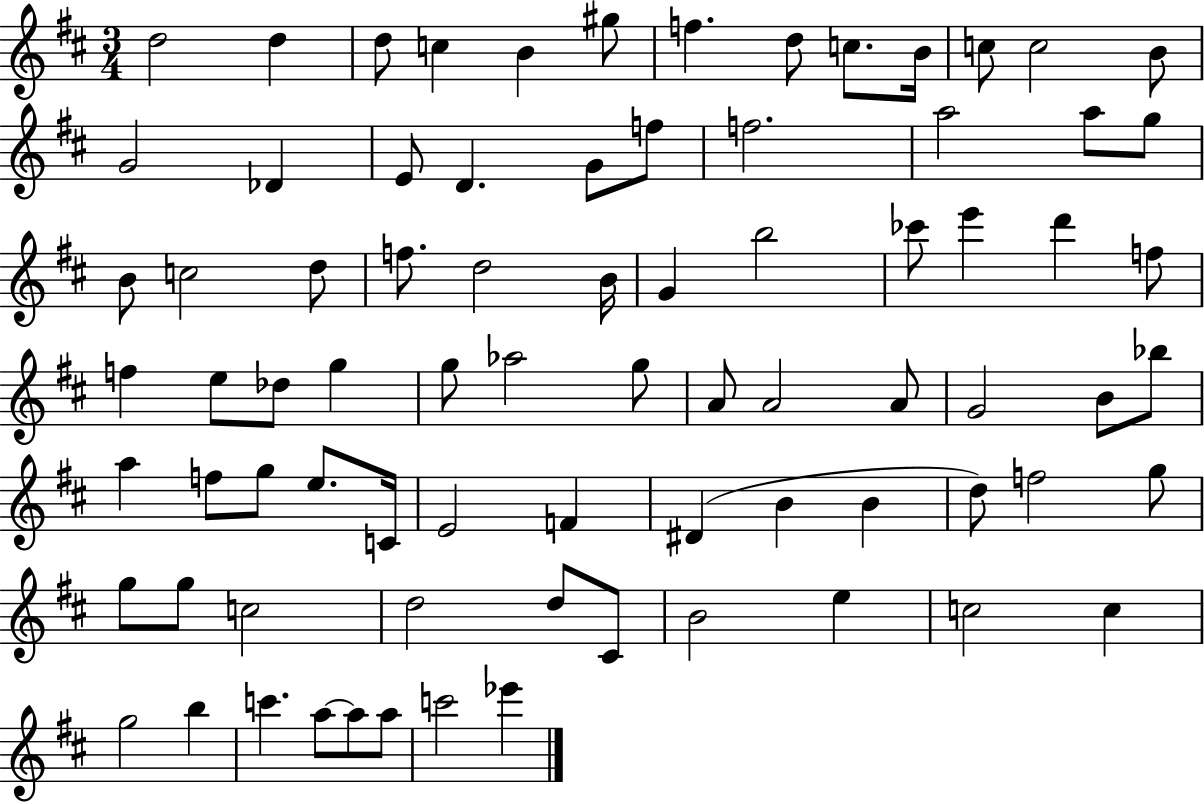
D5/h D5/q D5/e C5/q B4/q G#5/e F5/q. D5/e C5/e. B4/s C5/e C5/h B4/e G4/h Db4/q E4/e D4/q. G4/e F5/e F5/h. A5/h A5/e G5/e B4/e C5/h D5/e F5/e. D5/h B4/s G4/q B5/h Cb6/e E6/q D6/q F5/e F5/q E5/e Db5/e G5/q G5/e Ab5/h G5/e A4/e A4/h A4/e G4/h B4/e Bb5/e A5/q F5/e G5/e E5/e. C4/s E4/h F4/q D#4/q B4/q B4/q D5/e F5/h G5/e G5/e G5/e C5/h D5/h D5/e C#4/e B4/h E5/q C5/h C5/q G5/h B5/q C6/q. A5/e A5/e A5/e C6/h Eb6/q